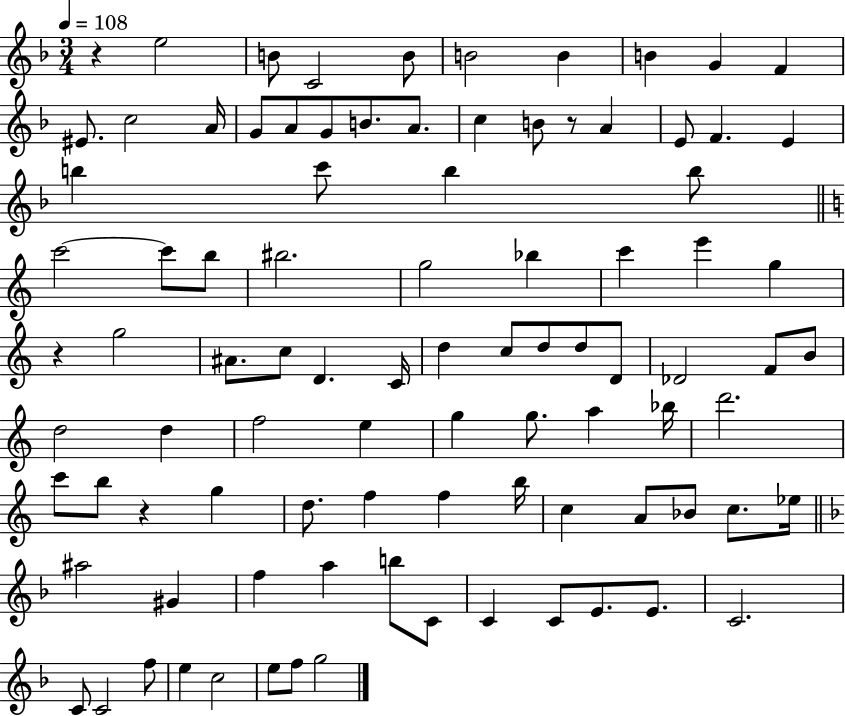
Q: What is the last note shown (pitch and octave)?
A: G5